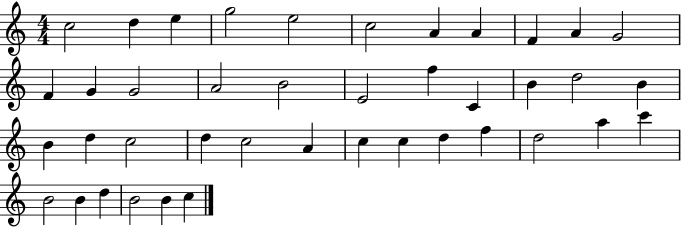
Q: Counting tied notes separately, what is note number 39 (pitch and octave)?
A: B4